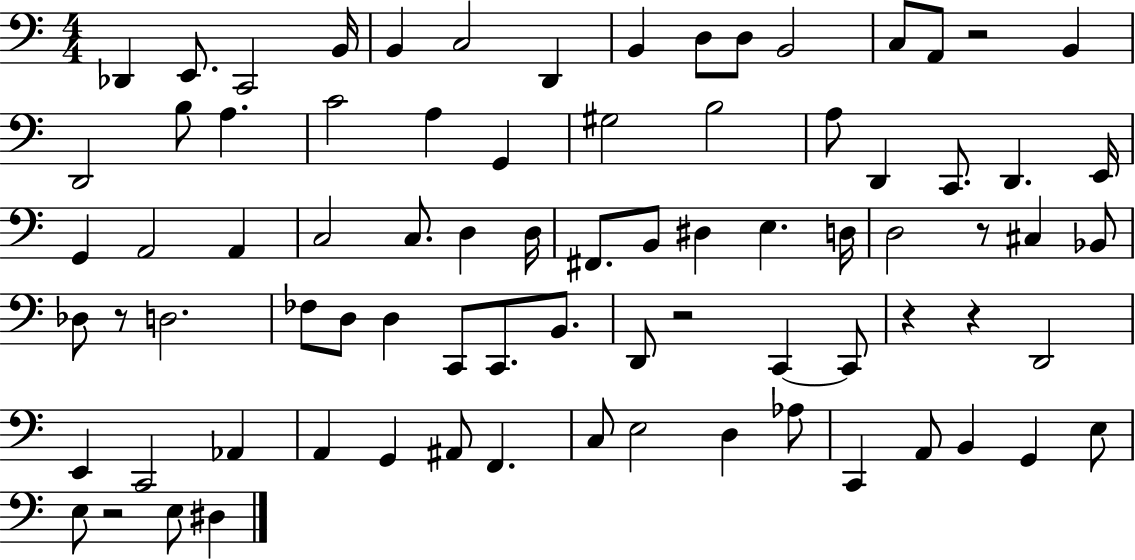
Db2/q E2/e. C2/h B2/s B2/q C3/h D2/q B2/q D3/e D3/e B2/h C3/e A2/e R/h B2/q D2/h B3/e A3/q. C4/h A3/q G2/q G#3/h B3/h A3/e D2/q C2/e. D2/q. E2/s G2/q A2/h A2/q C3/h C3/e. D3/q D3/s F#2/e. B2/e D#3/q E3/q. D3/s D3/h R/e C#3/q Bb2/e Db3/e R/e D3/h. Fb3/e D3/e D3/q C2/e C2/e. B2/e. D2/e R/h C2/q C2/e R/q R/q D2/h E2/q C2/h Ab2/q A2/q G2/q A#2/e F2/q. C3/e E3/h D3/q Ab3/e C2/q A2/e B2/q G2/q E3/e E3/e R/h E3/e D#3/q